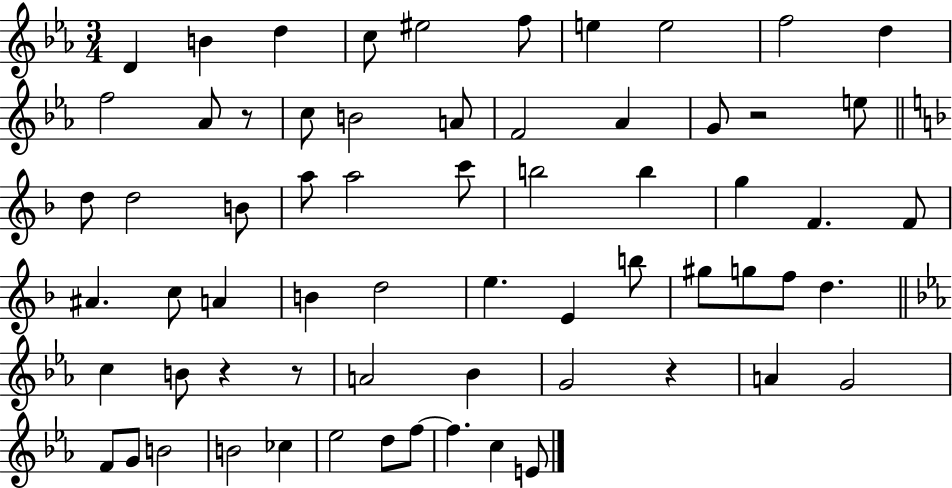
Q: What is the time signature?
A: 3/4